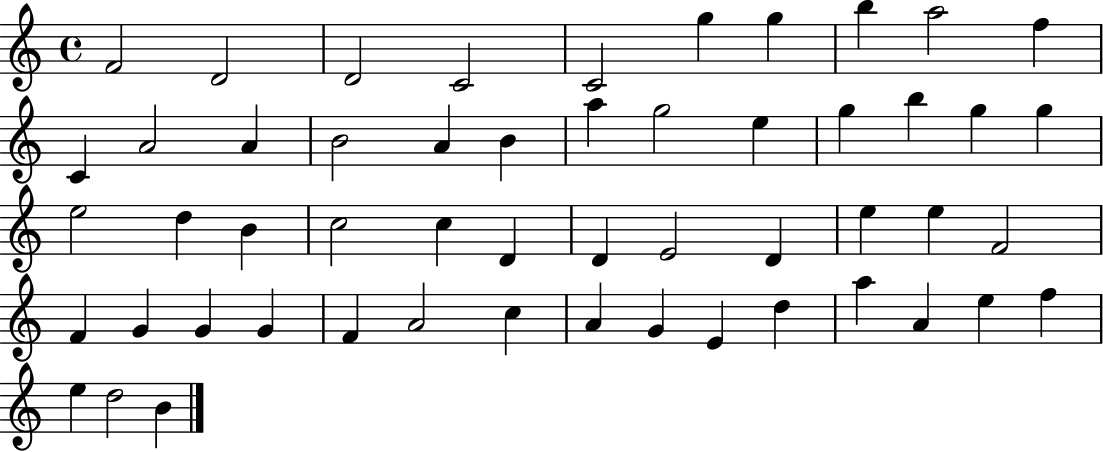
F4/h D4/h D4/h C4/h C4/h G5/q G5/q B5/q A5/h F5/q C4/q A4/h A4/q B4/h A4/q B4/q A5/q G5/h E5/q G5/q B5/q G5/q G5/q E5/h D5/q B4/q C5/h C5/q D4/q D4/q E4/h D4/q E5/q E5/q F4/h F4/q G4/q G4/q G4/q F4/q A4/h C5/q A4/q G4/q E4/q D5/q A5/q A4/q E5/q F5/q E5/q D5/h B4/q